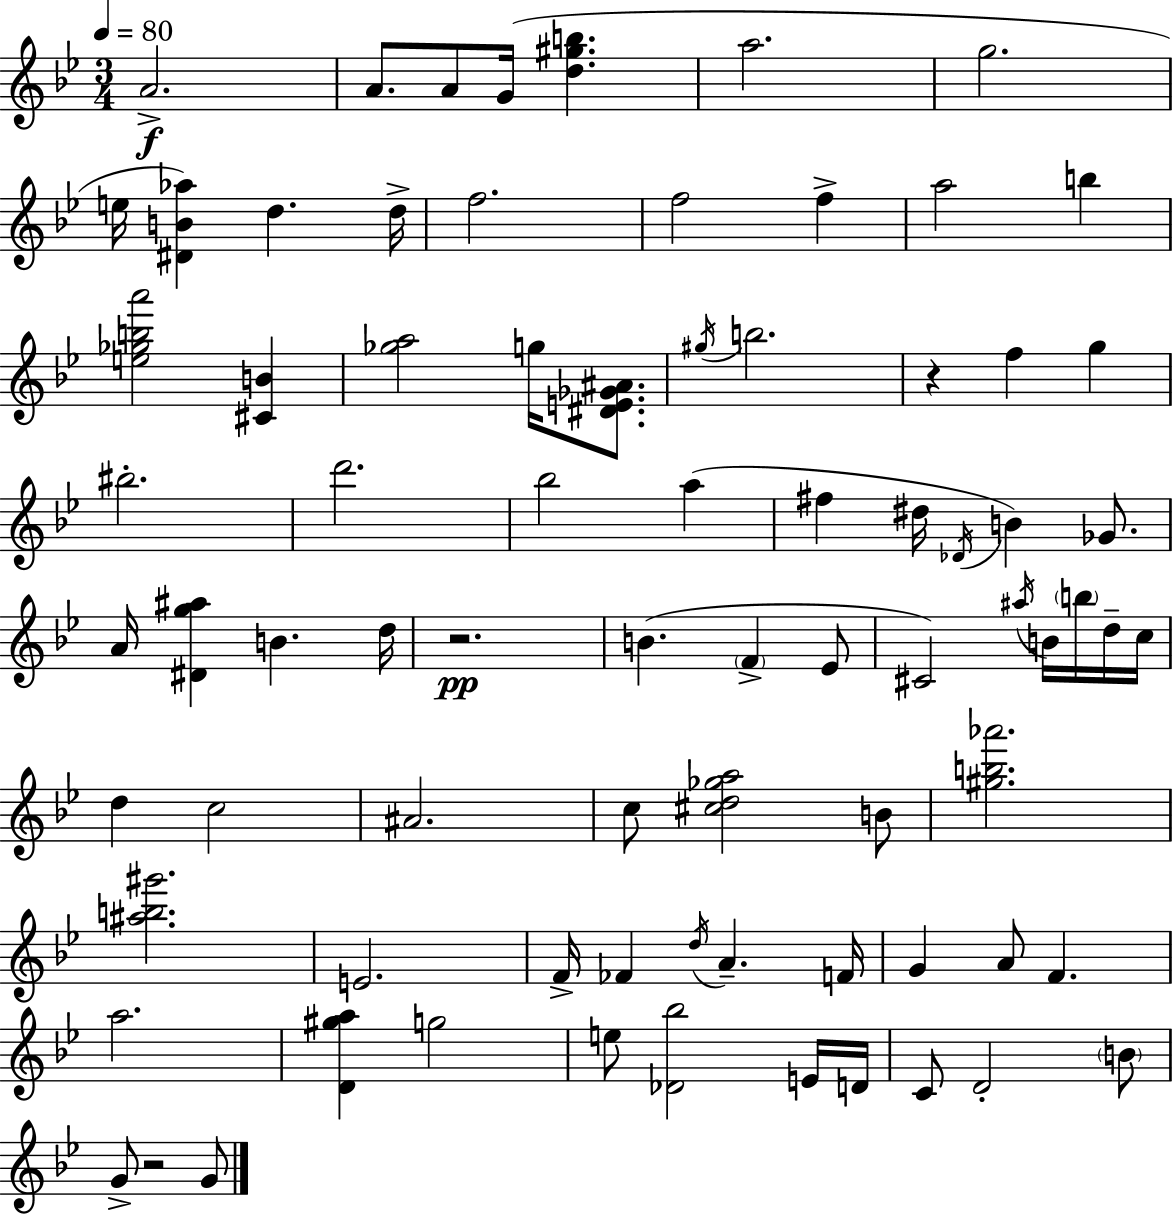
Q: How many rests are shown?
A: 3